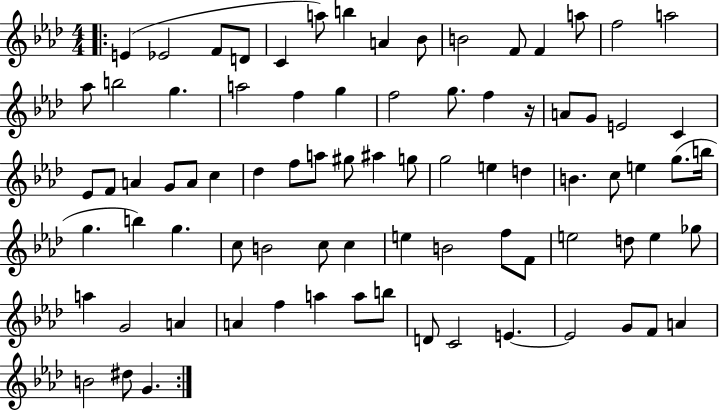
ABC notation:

X:1
T:
M:4/4
L:1/8
K:Ab
|: (=E2 _E4 F =D | C2 =a) =b2 =A2 _B | =B4 F F2 =a | f4 =a4 |
a =b4 g3 | =a4 f2 g2 | f4 g3/2 f2 z/2 | =A G =E4 C2 |
E F =A2 G =A c2 | d2 f =a ^g ^a2 =g | g4 =e2 =d2 | =B3 c =e2 (g3/2 =b/2 |
g3 =b2) g3 | c =B4 c c2 | =e2 =B4 f F | =e4 =d =e2 _g |
=a2 G4 =A2 | =A2 f2 =a2 =a =b | =D C4 =E3- | =E4 G F =A2 |
=B4 ^d G3 :|